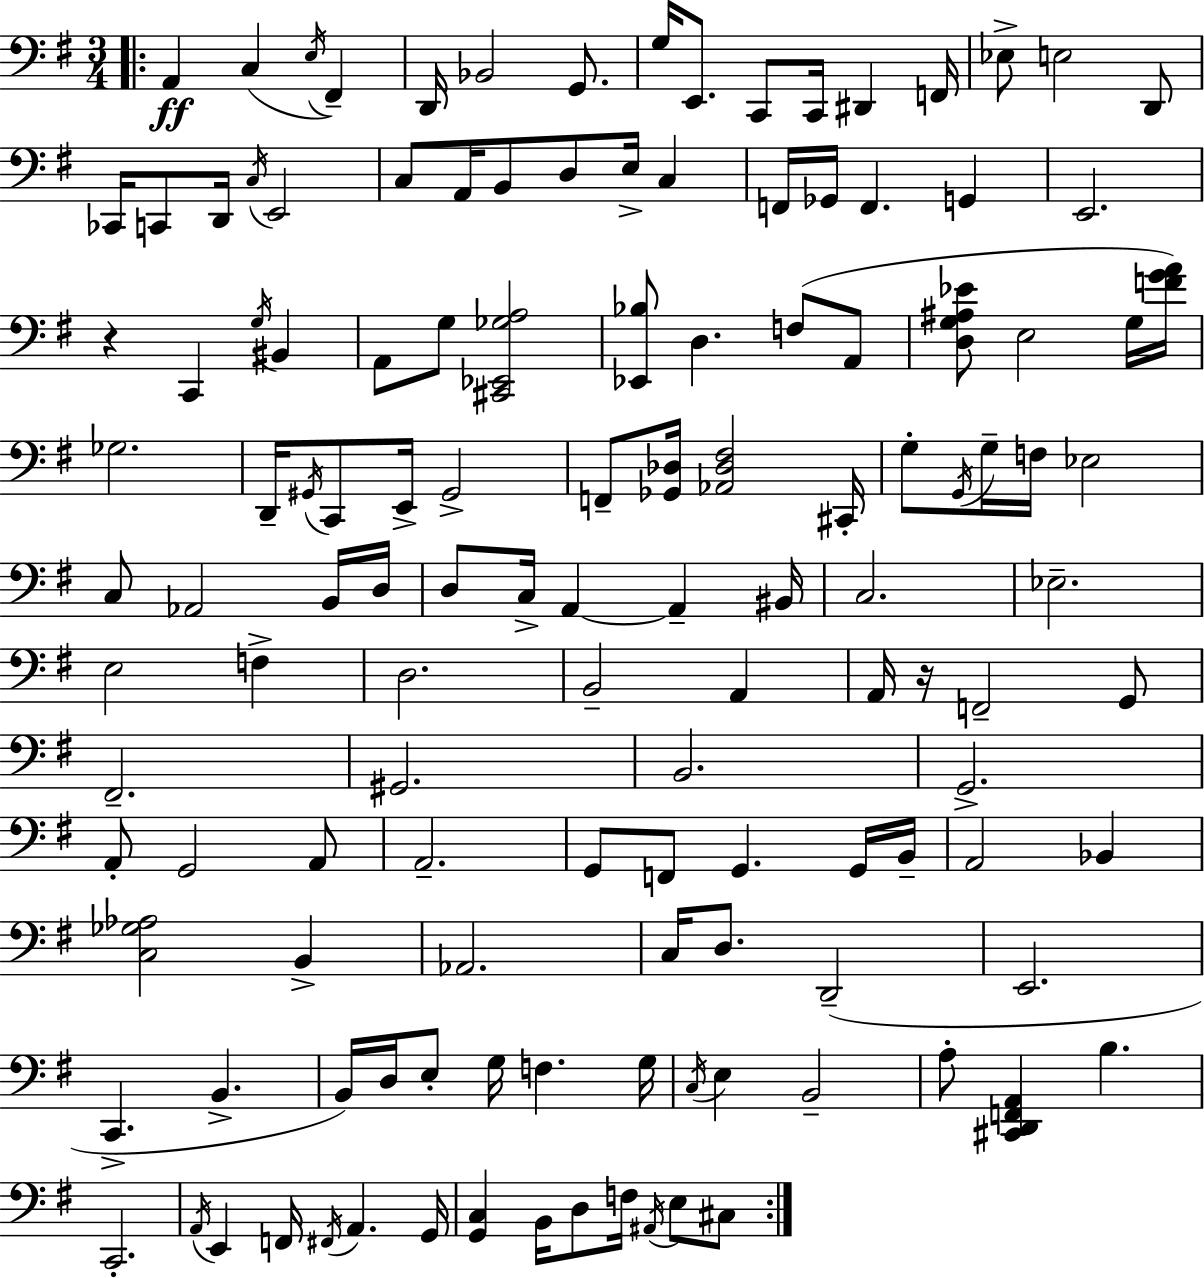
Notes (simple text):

A2/q C3/q {E3/s} F#2/q D2/s Bb2/h G2/e. G3/s E2/e. C2/e C2/s D#2/q F2/s Eb3/e E3/h D2/e Cb2/s C2/e D2/s {C3/s} E2/h C3/e A2/s B2/e D3/e E3/s C3/q F2/s Gb2/s F2/q. G2/q E2/h. R/q C2/q {G3/s} B#2/q A2/e G3/e [C#2,Eb2,Gb3,A3]/h [Eb2,Bb3]/e D3/q. F3/e A2/e [D3,G3,A#3,Eb4]/e E3/h G3/s [F4,G4,A4]/s Gb3/h. D2/s {G#2/s} C2/e E2/s G#2/h F2/e [Gb2,Db3]/s [Ab2,Db3,F#3]/h C#2/s G3/e {G2/s} G3/s F3/s Eb3/h C3/e Ab2/h B2/s D3/s D3/e C3/s A2/q A2/q B#2/s C3/h. Eb3/h. E3/h F3/q D3/h. B2/h A2/q A2/s R/s F2/h G2/e F#2/h. G#2/h. B2/h. G2/h. A2/e G2/h A2/e A2/h. G2/e F2/e G2/q. G2/s B2/s A2/h Bb2/q [C3,Gb3,Ab3]/h B2/q Ab2/h. C3/s D3/e. D2/h E2/h. C2/q. B2/q. B2/s D3/s E3/e G3/s F3/q. G3/s {C3/s} E3/q B2/h A3/e [C#2,D2,F2,A2]/q B3/q. C2/h. {A2/s} E2/q F2/s {F#2/s} A2/q. G2/s [G2,C3]/q B2/s D3/e F3/s {A#2/s} E3/e C#3/e